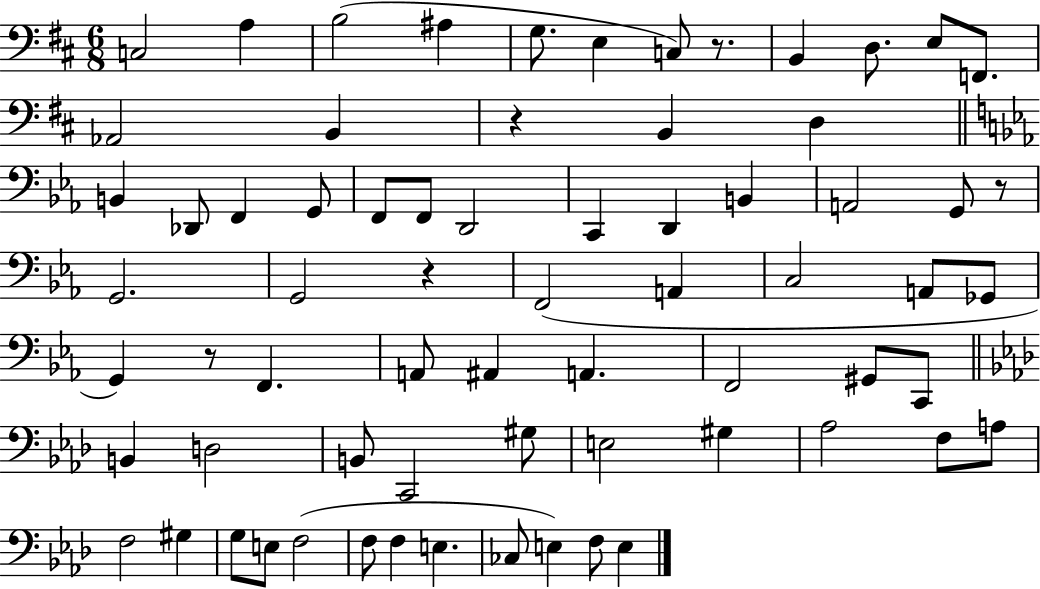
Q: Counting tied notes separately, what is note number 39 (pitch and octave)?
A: A2